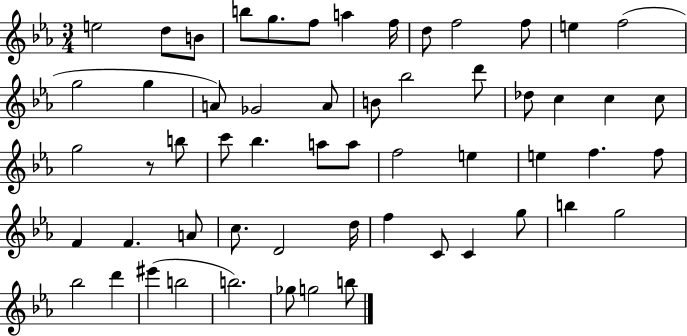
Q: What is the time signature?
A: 3/4